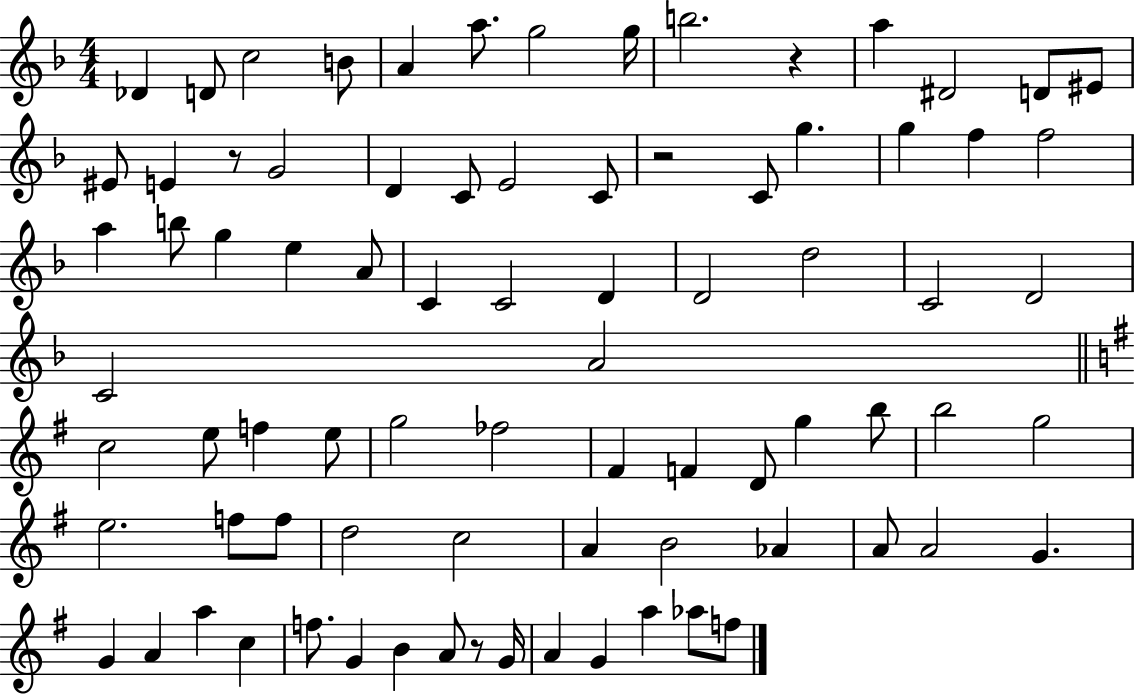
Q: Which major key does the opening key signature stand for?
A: F major